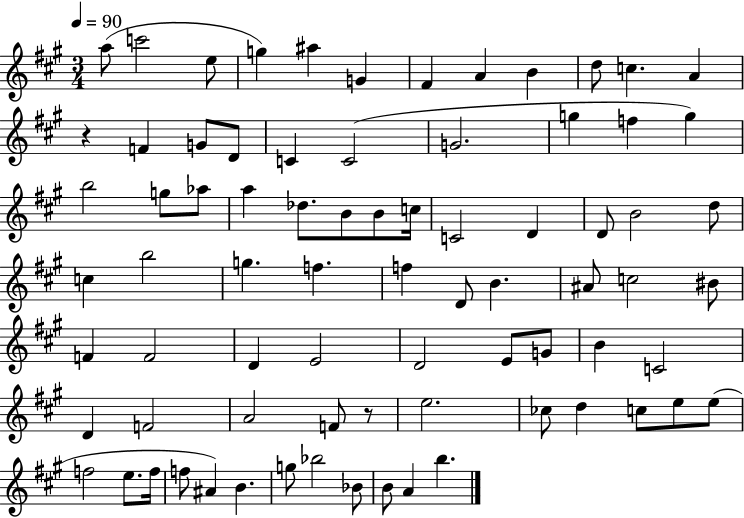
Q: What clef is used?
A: treble